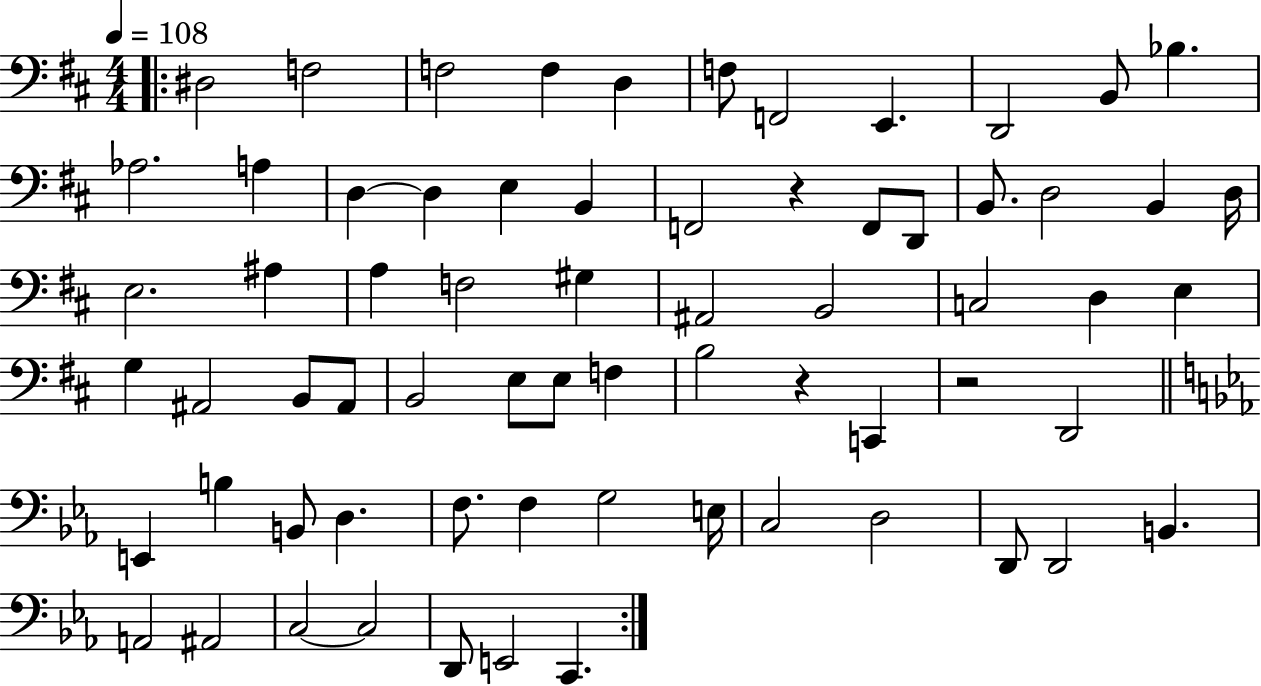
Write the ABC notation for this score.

X:1
T:
M:4/4
L:1/8
Q:1/4=108
K:D clef=bass
|: ^D,4 =F,4 | =F,4 =F,2 D,2 | =F, =F,,4 E,,3 | D,,4 B,, _B,3 |
_A,6 =A,2 | D,2- D,2 E,2 B,,2 | =F,,4 z2 =F,, D,, | B,,3/2 D,4 B,,2 D,/2 |
E,6 ^A,2 | A,2 =F,4 ^G,2 | ^A,,4 B,,4 | =C,4 D,2 E,2 |
G,2 ^A,,4 B,, ^A,, | B,,4 E, E, =F,2 | B,4 z2 =C,,2 | z4 D,,4 ||
K:Eb clef=bass
=E,,2 =B,2 =B,, D,3 | F,3/2 F,2 G,4 =E,/2 | C,4 D,4 | D,, D,,4 =B,,3 |
=A,,4 ^A,,4 | C,4- C,4 | D,, =E,,4 C,,3 :|